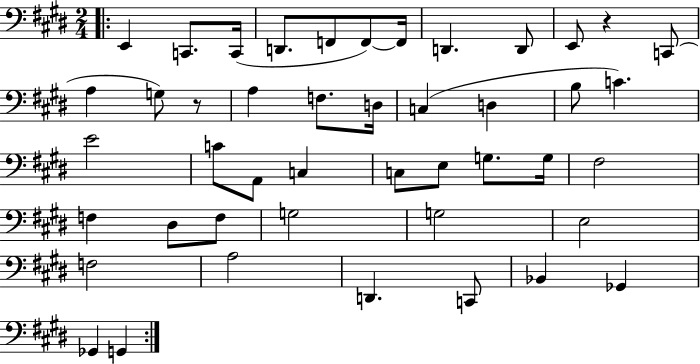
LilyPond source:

{
  \clef bass
  \numericTimeSignature
  \time 2/4
  \key e \major
  \repeat volta 2 { \bar ".|:" e,4 c,8. c,16( | d,8. f,8 f,8~) f,16 | d,4. d,8 | e,8 r4 c,8( | \break a4 g8) r8 | a4 f8. d16 | c4( d4 | b8 c'4.) | \break e'2 | c'8 a,8 c4 | c8 e8 g8. g16 | fis2 | \break f4 dis8 f8 | g2 | g2 | e2 | \break f2 | a2 | d,4. c,8 | bes,4 ges,4 | \break ges,4 g,4 | }
}